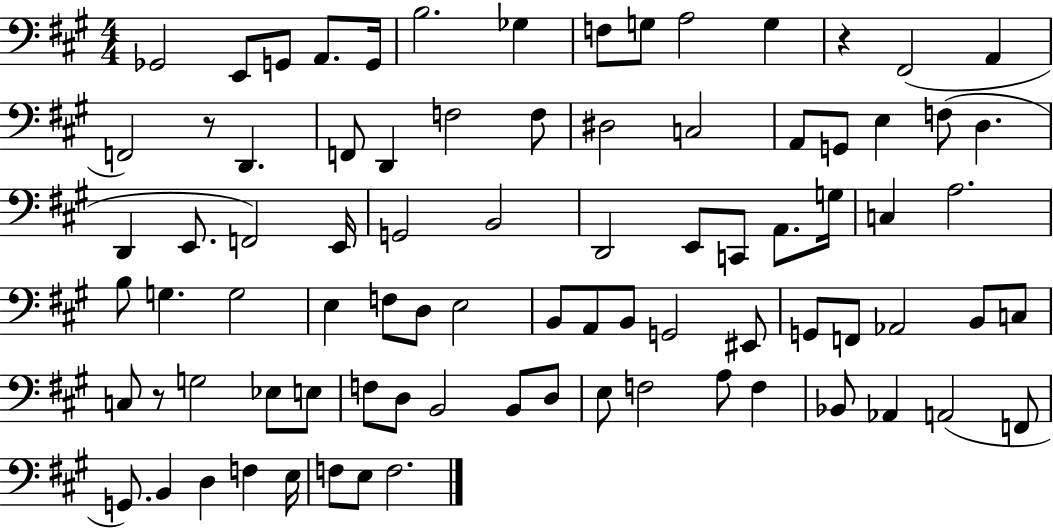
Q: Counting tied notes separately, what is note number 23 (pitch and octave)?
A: G2